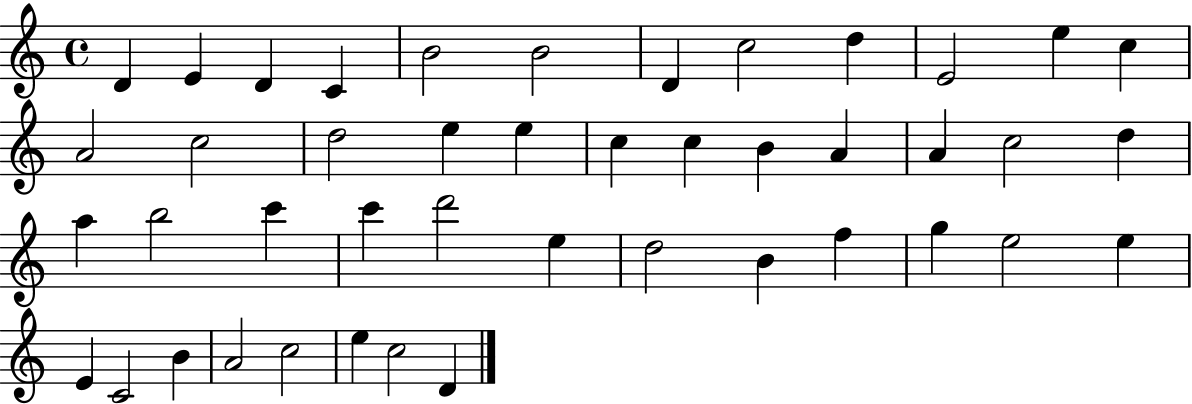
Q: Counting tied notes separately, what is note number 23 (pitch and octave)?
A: C5